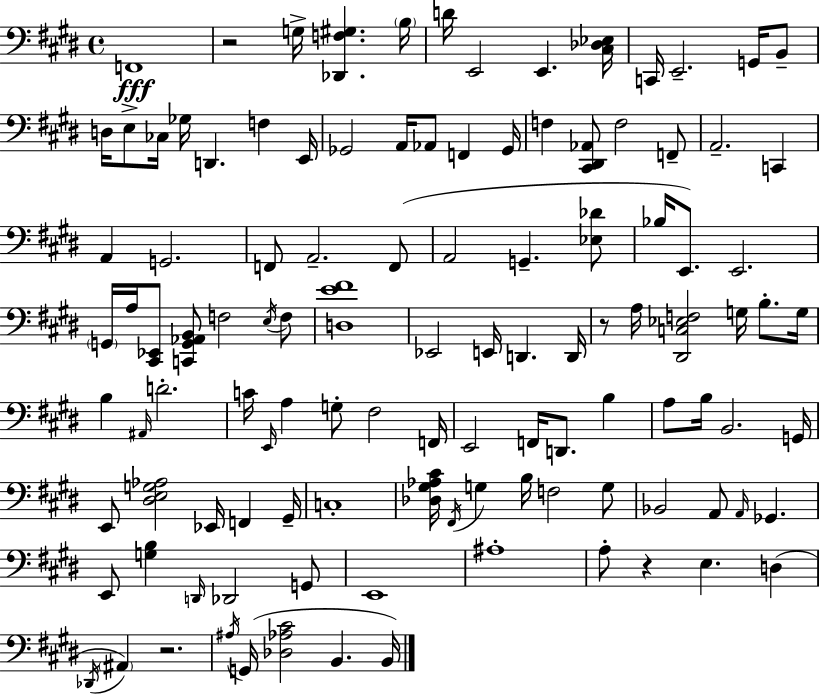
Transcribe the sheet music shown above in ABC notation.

X:1
T:
M:C
L:1/8
K:E clef=bass
!fff!=F,,8 | z4 !accent!=G,/2 [_D,,=F,^G,]3 B,/2 | =D/2 E,,4 E,,3 [C,_D,_E,]/2 | =C,,/2 !tenuto!E,,6 =G,,/2 !tenuto!B,, |
=D,/2 !accent!E, _C,/2 _G,/2 =D,,3 =F,2 E,,/2 | _G,,4 A,,/2 _A,, =F,,2 _G,,/2 | =F,2 [C,,D,,_A,,] =F,4 !tenuto!=F,, | !tenuto!A,,6 =C,,2 |
A,,2 =G,,6 | =F,, !tenuto!A,,6 (=F,, | A,,4 !tenuto!=G,,3 [_E,_D] | _B,/2 E,,3/2) E,,6 |
=G,,/2 A,/2 [C,,_E,,] [=C,,=G,,_A,,B,,] =F,4 {/=E,/2} =F, | [=D,EF]8 | _E,,4 =E,,/2 =D,,3 =D,,/2 | z A,/2 [D,,=C,_E,=F,]4 =G,/2 .B,3/2 =G,/2 |
B,2 {^A,,/2} .=D6 | =C/2 {E,,/2} A,2 .=G, F,4 =F,,/2 | E,,4 =F,,/2 =D,,3/2 B,2 | A, B,/2 B,,6 =G,,/2 |
E,, [D,E,=G,_A,]4 _E,,/2 =F,,2 !tenuto!^G,,/2 | .=C,8 | [_D,G,_A,C]/2 {/F,,/2} =G,2 B,/2 =F,4 =G, | _B,,4 A,, {A,,/2} _G,,3 |
E,, [=G,B,]2 {=D,,/2} _D,,4 =G,, | E,,8 | .^A,8 | .A, z2 E,3 (=D,2 |
{/_D,,/2} ^A,,2) z6 | {/^A,/2} (=G,,/2 [_D,_A,C]4 B,,3 B,,/2) |]